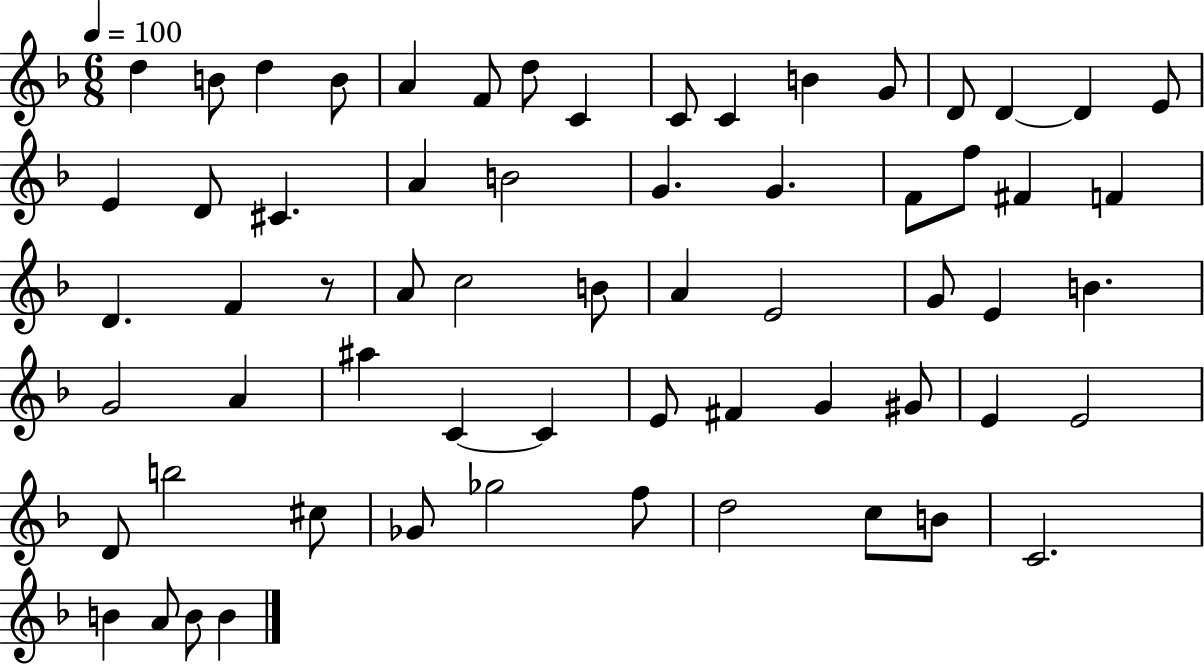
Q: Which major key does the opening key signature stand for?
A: F major